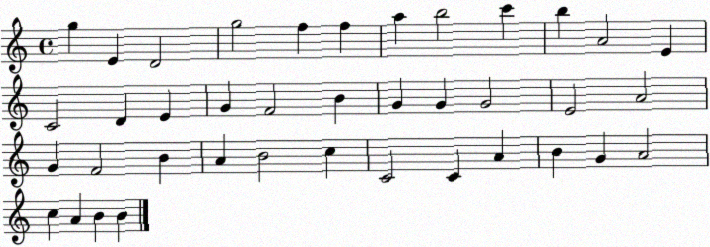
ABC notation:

X:1
T:
M:C
L:1/8
K:C
g2 E2 D4 | g4 f2 f2 | a2 b4 c'2 | b2 A4 E2 |
C4 D2 E2 | G2 F4 B2 | G2 G2 G4 | E4 A4 |
G2 F4 B2 | A2 B4 c2 | C4 C2 A2 | B2 G2 A4 |
c2 A2 B2 B2 |]